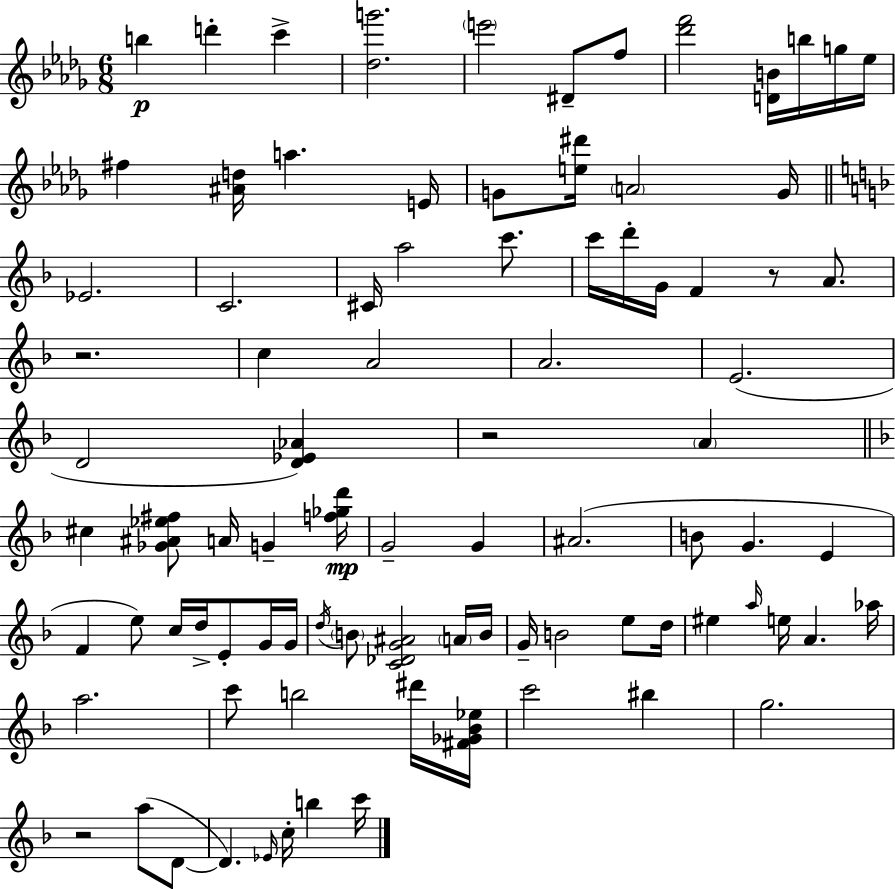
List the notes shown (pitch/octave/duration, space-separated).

B5/q D6/q C6/q [Db5,G6]/h. E6/h D#4/e F5/e [Db6,F6]/h [D4,B4]/s B5/s G5/s Eb5/s F#5/q [A#4,D5]/s A5/q. E4/s G4/e [E5,D#6]/s A4/h G4/s Eb4/h. C4/h. C#4/s A5/h C6/e. C6/s D6/s G4/s F4/q R/e A4/e. R/h. C5/q A4/h A4/h. E4/h. D4/h [D4,Eb4,Ab4]/q R/h A4/q C#5/q [Gb4,A#4,Eb5,F#5]/e A4/s G4/q [F5,Gb5,D6]/s G4/h G4/q A#4/h. B4/e G4/q. E4/q F4/q E5/e C5/s D5/s E4/e G4/s G4/s {D5/s} B4/e [C4,Db4,G4,A#4]/h A4/s B4/s G4/s B4/h E5/e D5/s E#5/q {A5/s} E5/s A4/q. Ab5/s A5/h. C6/e B5/h D#6/s [F#4,Gb4,Bb4,Eb5]/s C6/h B#5/q G5/h. R/h A5/e D4/e D4/q. {Eb4/s} C5/s B5/q C6/s